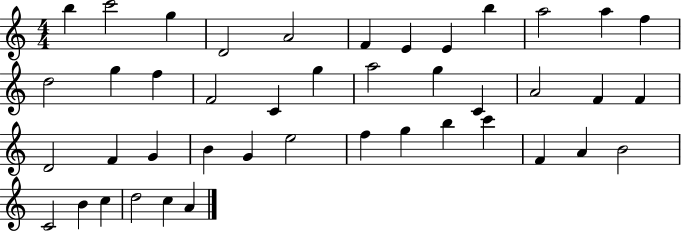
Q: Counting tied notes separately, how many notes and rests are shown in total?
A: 43